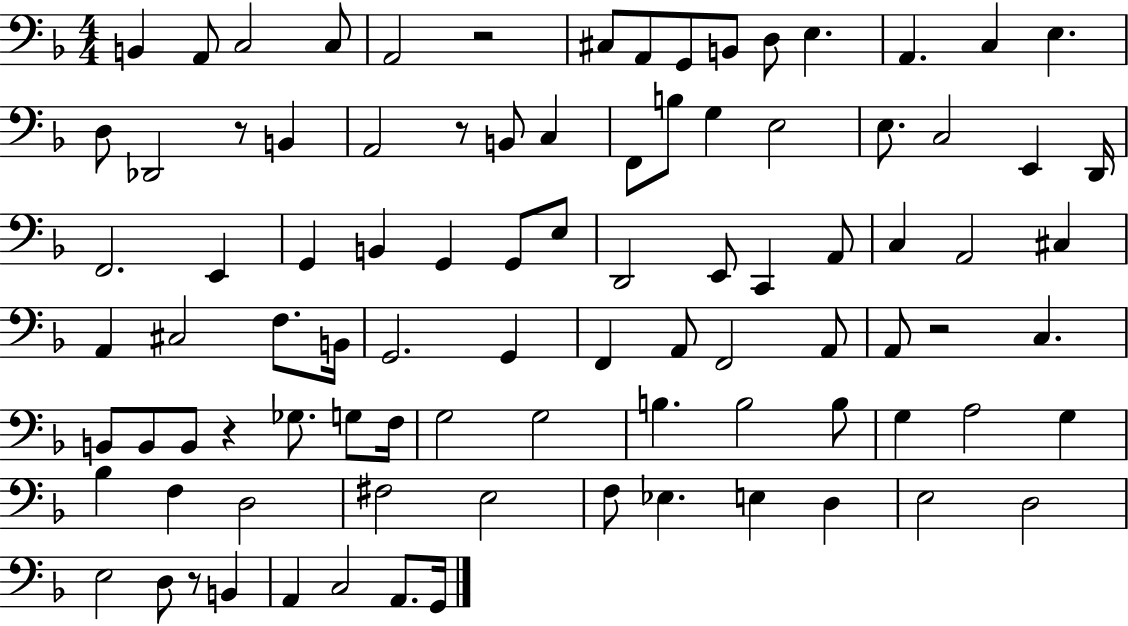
X:1
T:
M:4/4
L:1/8
K:F clef=bass
=B,,2 A,, C,4 C, | A,,4 z4 | ^C, A,, G,, =B,, D, E,3 | A,,3 C,2 E,3 |
D, _D,,4 z =B,,2 | A,,4 z =B,, C,2 | F,, =B, G,2 E,4 | E,3/2 C,4 E,,2 D,,/2 |
F,,6 E,,2 | G,,2 =B,,2 G,,2 G,, E, | D,,4 E,, C,,2 A,, | C,2 A,,4 ^C,2 |
A,,2 ^C,4 F,3/2 =B,,/2 | G,,6 G,,2 | F,,2 A,, F,,4 A,, | A,, z4 C,3 |
=B,, =B,, =B,, z2 _G,3/2 =G, F,/2 | G,4 G,4 | =B,3 =B,4 =B, | G,2 A,4 G,2 |
B,2 F,2 D,4 | ^F,4 E,4 | F, _E,3 =E,2 D,2 | E,4 D,4 |
E,4 D, z =B,,2 | A,,2 C,4 A,,3/2 G,,/2 |]